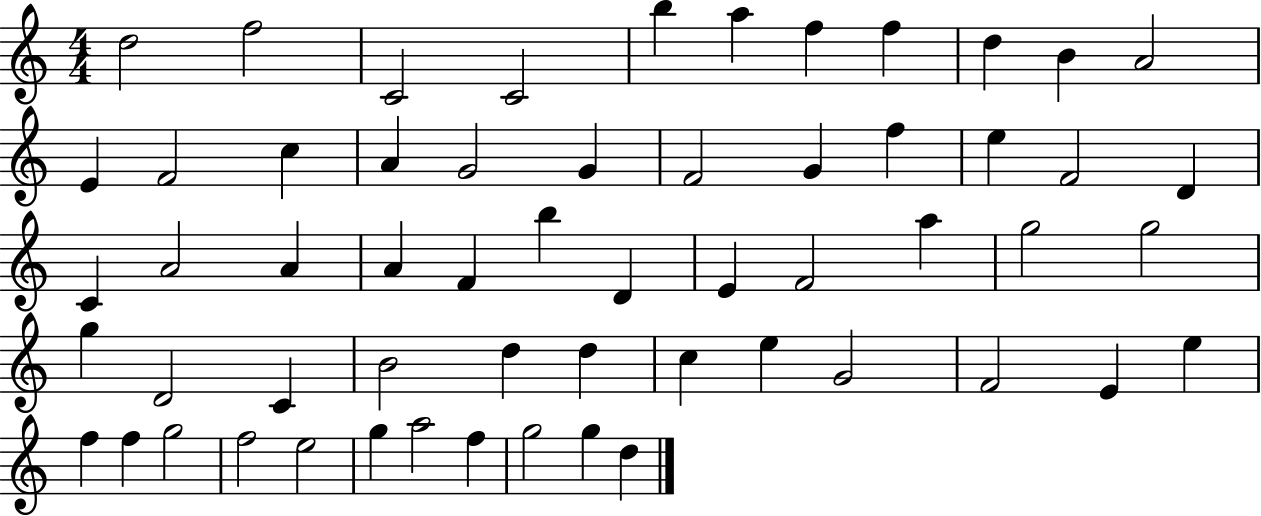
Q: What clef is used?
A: treble